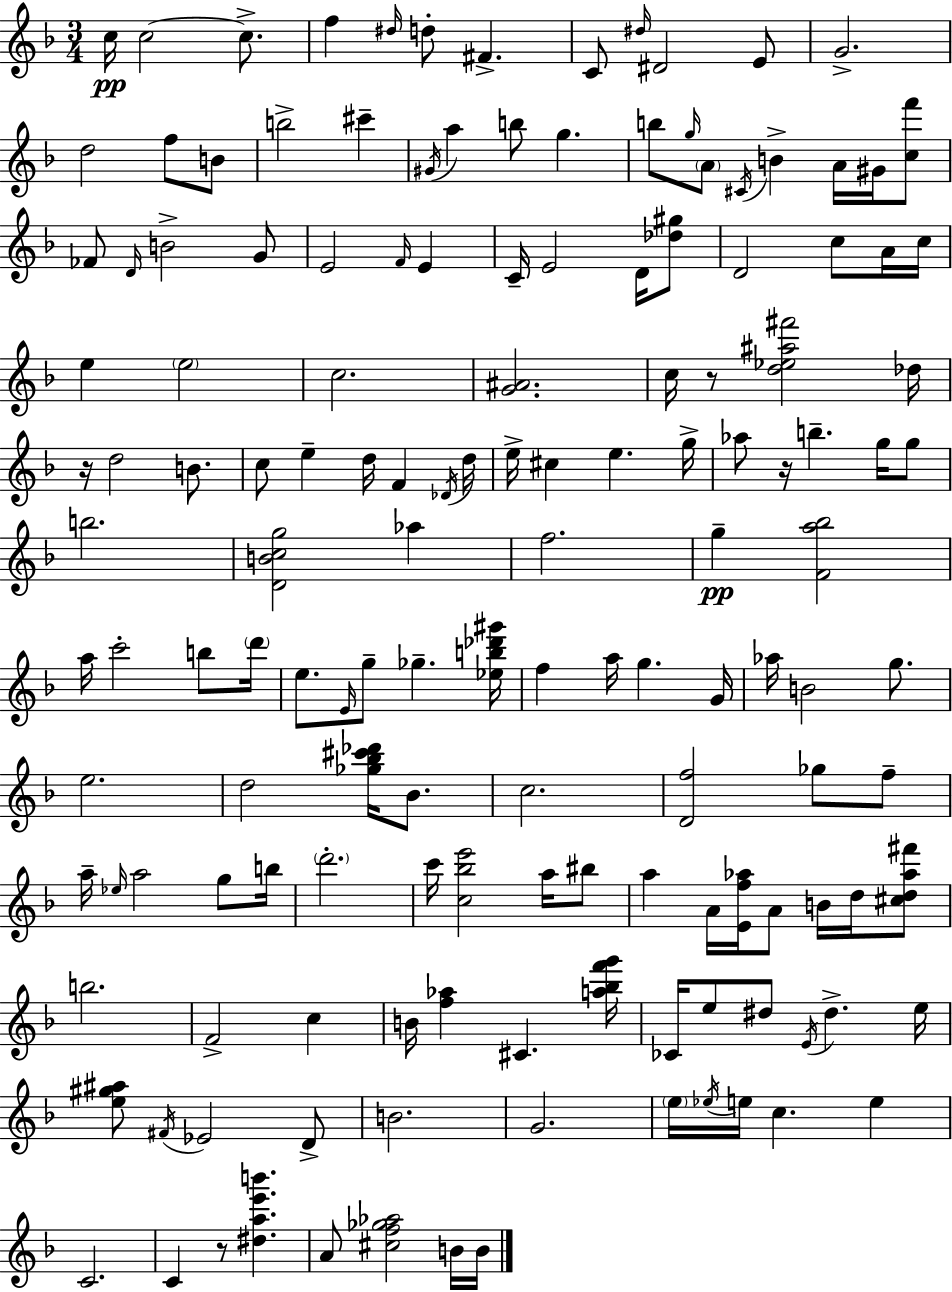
C5/s C5/h C5/e. F5/q {D#5/s} D5/e F#4/q. C4/e {D#5/s} D#4/h E4/e G4/h. D5/h F5/e B4/e B5/h C#6/q {G#4/s} A5/q B5/e G5/q. B5/e {G5/s} A4/e {C#4/s} B4/q A4/s G#4/s [C5,F6]/e Fb4/e {D4/s} B4/h G4/e E4/h {F4/s} E4/q C4/s E4/h D4/s [Db5,G#5]/e D4/h C5/e A4/s C5/s E5/q E5/h C5/h. [G4,A#4]/h. C5/s R/e [D5,Eb5,A#5,F#6]/h Db5/s R/s D5/h B4/e. C5/e E5/q D5/s F4/q {Db4/s} D5/s E5/s C#5/q E5/q. G5/s Ab5/e R/s B5/q. G5/s G5/e B5/h. [D4,B4,C5,G5]/h Ab5/q F5/h. G5/q [F4,A5,Bb5]/h A5/s C6/h B5/e D6/s E5/e. {E4/s} G5/e Gb5/q. [Eb5,B5,Db6,G#6]/s F5/q A5/s G5/q. G4/s Ab5/s B4/h G5/e. E5/h. D5/h [Gb5,Bb5,C#6,Db6]/s Bb4/e. C5/h. [D4,F5]/h Gb5/e F5/e A5/s {Eb5/s} A5/h G5/e B5/s D6/h. C6/s [C5,Bb5,E6]/h A5/s B#5/e A5/q A4/s [E4,F5,Ab5]/s A4/e B4/s D5/s [C#5,D5,Ab5,F#6]/e B5/h. F4/h C5/q B4/s [F5,Ab5]/q C#4/q. [A5,Bb5,F6,G6]/s Cb4/s E5/e D#5/e {E4/s} D#5/q. E5/s [E5,G#5,A#5]/e {F#4/s} Eb4/h D4/e B4/h. G4/h. E5/s {Eb5/s} E5/s C5/q. E5/q C4/h. C4/q R/e [D#5,A5,E6,B6]/q. A4/e [C#5,F5,Gb5,Ab5]/h B4/s B4/s